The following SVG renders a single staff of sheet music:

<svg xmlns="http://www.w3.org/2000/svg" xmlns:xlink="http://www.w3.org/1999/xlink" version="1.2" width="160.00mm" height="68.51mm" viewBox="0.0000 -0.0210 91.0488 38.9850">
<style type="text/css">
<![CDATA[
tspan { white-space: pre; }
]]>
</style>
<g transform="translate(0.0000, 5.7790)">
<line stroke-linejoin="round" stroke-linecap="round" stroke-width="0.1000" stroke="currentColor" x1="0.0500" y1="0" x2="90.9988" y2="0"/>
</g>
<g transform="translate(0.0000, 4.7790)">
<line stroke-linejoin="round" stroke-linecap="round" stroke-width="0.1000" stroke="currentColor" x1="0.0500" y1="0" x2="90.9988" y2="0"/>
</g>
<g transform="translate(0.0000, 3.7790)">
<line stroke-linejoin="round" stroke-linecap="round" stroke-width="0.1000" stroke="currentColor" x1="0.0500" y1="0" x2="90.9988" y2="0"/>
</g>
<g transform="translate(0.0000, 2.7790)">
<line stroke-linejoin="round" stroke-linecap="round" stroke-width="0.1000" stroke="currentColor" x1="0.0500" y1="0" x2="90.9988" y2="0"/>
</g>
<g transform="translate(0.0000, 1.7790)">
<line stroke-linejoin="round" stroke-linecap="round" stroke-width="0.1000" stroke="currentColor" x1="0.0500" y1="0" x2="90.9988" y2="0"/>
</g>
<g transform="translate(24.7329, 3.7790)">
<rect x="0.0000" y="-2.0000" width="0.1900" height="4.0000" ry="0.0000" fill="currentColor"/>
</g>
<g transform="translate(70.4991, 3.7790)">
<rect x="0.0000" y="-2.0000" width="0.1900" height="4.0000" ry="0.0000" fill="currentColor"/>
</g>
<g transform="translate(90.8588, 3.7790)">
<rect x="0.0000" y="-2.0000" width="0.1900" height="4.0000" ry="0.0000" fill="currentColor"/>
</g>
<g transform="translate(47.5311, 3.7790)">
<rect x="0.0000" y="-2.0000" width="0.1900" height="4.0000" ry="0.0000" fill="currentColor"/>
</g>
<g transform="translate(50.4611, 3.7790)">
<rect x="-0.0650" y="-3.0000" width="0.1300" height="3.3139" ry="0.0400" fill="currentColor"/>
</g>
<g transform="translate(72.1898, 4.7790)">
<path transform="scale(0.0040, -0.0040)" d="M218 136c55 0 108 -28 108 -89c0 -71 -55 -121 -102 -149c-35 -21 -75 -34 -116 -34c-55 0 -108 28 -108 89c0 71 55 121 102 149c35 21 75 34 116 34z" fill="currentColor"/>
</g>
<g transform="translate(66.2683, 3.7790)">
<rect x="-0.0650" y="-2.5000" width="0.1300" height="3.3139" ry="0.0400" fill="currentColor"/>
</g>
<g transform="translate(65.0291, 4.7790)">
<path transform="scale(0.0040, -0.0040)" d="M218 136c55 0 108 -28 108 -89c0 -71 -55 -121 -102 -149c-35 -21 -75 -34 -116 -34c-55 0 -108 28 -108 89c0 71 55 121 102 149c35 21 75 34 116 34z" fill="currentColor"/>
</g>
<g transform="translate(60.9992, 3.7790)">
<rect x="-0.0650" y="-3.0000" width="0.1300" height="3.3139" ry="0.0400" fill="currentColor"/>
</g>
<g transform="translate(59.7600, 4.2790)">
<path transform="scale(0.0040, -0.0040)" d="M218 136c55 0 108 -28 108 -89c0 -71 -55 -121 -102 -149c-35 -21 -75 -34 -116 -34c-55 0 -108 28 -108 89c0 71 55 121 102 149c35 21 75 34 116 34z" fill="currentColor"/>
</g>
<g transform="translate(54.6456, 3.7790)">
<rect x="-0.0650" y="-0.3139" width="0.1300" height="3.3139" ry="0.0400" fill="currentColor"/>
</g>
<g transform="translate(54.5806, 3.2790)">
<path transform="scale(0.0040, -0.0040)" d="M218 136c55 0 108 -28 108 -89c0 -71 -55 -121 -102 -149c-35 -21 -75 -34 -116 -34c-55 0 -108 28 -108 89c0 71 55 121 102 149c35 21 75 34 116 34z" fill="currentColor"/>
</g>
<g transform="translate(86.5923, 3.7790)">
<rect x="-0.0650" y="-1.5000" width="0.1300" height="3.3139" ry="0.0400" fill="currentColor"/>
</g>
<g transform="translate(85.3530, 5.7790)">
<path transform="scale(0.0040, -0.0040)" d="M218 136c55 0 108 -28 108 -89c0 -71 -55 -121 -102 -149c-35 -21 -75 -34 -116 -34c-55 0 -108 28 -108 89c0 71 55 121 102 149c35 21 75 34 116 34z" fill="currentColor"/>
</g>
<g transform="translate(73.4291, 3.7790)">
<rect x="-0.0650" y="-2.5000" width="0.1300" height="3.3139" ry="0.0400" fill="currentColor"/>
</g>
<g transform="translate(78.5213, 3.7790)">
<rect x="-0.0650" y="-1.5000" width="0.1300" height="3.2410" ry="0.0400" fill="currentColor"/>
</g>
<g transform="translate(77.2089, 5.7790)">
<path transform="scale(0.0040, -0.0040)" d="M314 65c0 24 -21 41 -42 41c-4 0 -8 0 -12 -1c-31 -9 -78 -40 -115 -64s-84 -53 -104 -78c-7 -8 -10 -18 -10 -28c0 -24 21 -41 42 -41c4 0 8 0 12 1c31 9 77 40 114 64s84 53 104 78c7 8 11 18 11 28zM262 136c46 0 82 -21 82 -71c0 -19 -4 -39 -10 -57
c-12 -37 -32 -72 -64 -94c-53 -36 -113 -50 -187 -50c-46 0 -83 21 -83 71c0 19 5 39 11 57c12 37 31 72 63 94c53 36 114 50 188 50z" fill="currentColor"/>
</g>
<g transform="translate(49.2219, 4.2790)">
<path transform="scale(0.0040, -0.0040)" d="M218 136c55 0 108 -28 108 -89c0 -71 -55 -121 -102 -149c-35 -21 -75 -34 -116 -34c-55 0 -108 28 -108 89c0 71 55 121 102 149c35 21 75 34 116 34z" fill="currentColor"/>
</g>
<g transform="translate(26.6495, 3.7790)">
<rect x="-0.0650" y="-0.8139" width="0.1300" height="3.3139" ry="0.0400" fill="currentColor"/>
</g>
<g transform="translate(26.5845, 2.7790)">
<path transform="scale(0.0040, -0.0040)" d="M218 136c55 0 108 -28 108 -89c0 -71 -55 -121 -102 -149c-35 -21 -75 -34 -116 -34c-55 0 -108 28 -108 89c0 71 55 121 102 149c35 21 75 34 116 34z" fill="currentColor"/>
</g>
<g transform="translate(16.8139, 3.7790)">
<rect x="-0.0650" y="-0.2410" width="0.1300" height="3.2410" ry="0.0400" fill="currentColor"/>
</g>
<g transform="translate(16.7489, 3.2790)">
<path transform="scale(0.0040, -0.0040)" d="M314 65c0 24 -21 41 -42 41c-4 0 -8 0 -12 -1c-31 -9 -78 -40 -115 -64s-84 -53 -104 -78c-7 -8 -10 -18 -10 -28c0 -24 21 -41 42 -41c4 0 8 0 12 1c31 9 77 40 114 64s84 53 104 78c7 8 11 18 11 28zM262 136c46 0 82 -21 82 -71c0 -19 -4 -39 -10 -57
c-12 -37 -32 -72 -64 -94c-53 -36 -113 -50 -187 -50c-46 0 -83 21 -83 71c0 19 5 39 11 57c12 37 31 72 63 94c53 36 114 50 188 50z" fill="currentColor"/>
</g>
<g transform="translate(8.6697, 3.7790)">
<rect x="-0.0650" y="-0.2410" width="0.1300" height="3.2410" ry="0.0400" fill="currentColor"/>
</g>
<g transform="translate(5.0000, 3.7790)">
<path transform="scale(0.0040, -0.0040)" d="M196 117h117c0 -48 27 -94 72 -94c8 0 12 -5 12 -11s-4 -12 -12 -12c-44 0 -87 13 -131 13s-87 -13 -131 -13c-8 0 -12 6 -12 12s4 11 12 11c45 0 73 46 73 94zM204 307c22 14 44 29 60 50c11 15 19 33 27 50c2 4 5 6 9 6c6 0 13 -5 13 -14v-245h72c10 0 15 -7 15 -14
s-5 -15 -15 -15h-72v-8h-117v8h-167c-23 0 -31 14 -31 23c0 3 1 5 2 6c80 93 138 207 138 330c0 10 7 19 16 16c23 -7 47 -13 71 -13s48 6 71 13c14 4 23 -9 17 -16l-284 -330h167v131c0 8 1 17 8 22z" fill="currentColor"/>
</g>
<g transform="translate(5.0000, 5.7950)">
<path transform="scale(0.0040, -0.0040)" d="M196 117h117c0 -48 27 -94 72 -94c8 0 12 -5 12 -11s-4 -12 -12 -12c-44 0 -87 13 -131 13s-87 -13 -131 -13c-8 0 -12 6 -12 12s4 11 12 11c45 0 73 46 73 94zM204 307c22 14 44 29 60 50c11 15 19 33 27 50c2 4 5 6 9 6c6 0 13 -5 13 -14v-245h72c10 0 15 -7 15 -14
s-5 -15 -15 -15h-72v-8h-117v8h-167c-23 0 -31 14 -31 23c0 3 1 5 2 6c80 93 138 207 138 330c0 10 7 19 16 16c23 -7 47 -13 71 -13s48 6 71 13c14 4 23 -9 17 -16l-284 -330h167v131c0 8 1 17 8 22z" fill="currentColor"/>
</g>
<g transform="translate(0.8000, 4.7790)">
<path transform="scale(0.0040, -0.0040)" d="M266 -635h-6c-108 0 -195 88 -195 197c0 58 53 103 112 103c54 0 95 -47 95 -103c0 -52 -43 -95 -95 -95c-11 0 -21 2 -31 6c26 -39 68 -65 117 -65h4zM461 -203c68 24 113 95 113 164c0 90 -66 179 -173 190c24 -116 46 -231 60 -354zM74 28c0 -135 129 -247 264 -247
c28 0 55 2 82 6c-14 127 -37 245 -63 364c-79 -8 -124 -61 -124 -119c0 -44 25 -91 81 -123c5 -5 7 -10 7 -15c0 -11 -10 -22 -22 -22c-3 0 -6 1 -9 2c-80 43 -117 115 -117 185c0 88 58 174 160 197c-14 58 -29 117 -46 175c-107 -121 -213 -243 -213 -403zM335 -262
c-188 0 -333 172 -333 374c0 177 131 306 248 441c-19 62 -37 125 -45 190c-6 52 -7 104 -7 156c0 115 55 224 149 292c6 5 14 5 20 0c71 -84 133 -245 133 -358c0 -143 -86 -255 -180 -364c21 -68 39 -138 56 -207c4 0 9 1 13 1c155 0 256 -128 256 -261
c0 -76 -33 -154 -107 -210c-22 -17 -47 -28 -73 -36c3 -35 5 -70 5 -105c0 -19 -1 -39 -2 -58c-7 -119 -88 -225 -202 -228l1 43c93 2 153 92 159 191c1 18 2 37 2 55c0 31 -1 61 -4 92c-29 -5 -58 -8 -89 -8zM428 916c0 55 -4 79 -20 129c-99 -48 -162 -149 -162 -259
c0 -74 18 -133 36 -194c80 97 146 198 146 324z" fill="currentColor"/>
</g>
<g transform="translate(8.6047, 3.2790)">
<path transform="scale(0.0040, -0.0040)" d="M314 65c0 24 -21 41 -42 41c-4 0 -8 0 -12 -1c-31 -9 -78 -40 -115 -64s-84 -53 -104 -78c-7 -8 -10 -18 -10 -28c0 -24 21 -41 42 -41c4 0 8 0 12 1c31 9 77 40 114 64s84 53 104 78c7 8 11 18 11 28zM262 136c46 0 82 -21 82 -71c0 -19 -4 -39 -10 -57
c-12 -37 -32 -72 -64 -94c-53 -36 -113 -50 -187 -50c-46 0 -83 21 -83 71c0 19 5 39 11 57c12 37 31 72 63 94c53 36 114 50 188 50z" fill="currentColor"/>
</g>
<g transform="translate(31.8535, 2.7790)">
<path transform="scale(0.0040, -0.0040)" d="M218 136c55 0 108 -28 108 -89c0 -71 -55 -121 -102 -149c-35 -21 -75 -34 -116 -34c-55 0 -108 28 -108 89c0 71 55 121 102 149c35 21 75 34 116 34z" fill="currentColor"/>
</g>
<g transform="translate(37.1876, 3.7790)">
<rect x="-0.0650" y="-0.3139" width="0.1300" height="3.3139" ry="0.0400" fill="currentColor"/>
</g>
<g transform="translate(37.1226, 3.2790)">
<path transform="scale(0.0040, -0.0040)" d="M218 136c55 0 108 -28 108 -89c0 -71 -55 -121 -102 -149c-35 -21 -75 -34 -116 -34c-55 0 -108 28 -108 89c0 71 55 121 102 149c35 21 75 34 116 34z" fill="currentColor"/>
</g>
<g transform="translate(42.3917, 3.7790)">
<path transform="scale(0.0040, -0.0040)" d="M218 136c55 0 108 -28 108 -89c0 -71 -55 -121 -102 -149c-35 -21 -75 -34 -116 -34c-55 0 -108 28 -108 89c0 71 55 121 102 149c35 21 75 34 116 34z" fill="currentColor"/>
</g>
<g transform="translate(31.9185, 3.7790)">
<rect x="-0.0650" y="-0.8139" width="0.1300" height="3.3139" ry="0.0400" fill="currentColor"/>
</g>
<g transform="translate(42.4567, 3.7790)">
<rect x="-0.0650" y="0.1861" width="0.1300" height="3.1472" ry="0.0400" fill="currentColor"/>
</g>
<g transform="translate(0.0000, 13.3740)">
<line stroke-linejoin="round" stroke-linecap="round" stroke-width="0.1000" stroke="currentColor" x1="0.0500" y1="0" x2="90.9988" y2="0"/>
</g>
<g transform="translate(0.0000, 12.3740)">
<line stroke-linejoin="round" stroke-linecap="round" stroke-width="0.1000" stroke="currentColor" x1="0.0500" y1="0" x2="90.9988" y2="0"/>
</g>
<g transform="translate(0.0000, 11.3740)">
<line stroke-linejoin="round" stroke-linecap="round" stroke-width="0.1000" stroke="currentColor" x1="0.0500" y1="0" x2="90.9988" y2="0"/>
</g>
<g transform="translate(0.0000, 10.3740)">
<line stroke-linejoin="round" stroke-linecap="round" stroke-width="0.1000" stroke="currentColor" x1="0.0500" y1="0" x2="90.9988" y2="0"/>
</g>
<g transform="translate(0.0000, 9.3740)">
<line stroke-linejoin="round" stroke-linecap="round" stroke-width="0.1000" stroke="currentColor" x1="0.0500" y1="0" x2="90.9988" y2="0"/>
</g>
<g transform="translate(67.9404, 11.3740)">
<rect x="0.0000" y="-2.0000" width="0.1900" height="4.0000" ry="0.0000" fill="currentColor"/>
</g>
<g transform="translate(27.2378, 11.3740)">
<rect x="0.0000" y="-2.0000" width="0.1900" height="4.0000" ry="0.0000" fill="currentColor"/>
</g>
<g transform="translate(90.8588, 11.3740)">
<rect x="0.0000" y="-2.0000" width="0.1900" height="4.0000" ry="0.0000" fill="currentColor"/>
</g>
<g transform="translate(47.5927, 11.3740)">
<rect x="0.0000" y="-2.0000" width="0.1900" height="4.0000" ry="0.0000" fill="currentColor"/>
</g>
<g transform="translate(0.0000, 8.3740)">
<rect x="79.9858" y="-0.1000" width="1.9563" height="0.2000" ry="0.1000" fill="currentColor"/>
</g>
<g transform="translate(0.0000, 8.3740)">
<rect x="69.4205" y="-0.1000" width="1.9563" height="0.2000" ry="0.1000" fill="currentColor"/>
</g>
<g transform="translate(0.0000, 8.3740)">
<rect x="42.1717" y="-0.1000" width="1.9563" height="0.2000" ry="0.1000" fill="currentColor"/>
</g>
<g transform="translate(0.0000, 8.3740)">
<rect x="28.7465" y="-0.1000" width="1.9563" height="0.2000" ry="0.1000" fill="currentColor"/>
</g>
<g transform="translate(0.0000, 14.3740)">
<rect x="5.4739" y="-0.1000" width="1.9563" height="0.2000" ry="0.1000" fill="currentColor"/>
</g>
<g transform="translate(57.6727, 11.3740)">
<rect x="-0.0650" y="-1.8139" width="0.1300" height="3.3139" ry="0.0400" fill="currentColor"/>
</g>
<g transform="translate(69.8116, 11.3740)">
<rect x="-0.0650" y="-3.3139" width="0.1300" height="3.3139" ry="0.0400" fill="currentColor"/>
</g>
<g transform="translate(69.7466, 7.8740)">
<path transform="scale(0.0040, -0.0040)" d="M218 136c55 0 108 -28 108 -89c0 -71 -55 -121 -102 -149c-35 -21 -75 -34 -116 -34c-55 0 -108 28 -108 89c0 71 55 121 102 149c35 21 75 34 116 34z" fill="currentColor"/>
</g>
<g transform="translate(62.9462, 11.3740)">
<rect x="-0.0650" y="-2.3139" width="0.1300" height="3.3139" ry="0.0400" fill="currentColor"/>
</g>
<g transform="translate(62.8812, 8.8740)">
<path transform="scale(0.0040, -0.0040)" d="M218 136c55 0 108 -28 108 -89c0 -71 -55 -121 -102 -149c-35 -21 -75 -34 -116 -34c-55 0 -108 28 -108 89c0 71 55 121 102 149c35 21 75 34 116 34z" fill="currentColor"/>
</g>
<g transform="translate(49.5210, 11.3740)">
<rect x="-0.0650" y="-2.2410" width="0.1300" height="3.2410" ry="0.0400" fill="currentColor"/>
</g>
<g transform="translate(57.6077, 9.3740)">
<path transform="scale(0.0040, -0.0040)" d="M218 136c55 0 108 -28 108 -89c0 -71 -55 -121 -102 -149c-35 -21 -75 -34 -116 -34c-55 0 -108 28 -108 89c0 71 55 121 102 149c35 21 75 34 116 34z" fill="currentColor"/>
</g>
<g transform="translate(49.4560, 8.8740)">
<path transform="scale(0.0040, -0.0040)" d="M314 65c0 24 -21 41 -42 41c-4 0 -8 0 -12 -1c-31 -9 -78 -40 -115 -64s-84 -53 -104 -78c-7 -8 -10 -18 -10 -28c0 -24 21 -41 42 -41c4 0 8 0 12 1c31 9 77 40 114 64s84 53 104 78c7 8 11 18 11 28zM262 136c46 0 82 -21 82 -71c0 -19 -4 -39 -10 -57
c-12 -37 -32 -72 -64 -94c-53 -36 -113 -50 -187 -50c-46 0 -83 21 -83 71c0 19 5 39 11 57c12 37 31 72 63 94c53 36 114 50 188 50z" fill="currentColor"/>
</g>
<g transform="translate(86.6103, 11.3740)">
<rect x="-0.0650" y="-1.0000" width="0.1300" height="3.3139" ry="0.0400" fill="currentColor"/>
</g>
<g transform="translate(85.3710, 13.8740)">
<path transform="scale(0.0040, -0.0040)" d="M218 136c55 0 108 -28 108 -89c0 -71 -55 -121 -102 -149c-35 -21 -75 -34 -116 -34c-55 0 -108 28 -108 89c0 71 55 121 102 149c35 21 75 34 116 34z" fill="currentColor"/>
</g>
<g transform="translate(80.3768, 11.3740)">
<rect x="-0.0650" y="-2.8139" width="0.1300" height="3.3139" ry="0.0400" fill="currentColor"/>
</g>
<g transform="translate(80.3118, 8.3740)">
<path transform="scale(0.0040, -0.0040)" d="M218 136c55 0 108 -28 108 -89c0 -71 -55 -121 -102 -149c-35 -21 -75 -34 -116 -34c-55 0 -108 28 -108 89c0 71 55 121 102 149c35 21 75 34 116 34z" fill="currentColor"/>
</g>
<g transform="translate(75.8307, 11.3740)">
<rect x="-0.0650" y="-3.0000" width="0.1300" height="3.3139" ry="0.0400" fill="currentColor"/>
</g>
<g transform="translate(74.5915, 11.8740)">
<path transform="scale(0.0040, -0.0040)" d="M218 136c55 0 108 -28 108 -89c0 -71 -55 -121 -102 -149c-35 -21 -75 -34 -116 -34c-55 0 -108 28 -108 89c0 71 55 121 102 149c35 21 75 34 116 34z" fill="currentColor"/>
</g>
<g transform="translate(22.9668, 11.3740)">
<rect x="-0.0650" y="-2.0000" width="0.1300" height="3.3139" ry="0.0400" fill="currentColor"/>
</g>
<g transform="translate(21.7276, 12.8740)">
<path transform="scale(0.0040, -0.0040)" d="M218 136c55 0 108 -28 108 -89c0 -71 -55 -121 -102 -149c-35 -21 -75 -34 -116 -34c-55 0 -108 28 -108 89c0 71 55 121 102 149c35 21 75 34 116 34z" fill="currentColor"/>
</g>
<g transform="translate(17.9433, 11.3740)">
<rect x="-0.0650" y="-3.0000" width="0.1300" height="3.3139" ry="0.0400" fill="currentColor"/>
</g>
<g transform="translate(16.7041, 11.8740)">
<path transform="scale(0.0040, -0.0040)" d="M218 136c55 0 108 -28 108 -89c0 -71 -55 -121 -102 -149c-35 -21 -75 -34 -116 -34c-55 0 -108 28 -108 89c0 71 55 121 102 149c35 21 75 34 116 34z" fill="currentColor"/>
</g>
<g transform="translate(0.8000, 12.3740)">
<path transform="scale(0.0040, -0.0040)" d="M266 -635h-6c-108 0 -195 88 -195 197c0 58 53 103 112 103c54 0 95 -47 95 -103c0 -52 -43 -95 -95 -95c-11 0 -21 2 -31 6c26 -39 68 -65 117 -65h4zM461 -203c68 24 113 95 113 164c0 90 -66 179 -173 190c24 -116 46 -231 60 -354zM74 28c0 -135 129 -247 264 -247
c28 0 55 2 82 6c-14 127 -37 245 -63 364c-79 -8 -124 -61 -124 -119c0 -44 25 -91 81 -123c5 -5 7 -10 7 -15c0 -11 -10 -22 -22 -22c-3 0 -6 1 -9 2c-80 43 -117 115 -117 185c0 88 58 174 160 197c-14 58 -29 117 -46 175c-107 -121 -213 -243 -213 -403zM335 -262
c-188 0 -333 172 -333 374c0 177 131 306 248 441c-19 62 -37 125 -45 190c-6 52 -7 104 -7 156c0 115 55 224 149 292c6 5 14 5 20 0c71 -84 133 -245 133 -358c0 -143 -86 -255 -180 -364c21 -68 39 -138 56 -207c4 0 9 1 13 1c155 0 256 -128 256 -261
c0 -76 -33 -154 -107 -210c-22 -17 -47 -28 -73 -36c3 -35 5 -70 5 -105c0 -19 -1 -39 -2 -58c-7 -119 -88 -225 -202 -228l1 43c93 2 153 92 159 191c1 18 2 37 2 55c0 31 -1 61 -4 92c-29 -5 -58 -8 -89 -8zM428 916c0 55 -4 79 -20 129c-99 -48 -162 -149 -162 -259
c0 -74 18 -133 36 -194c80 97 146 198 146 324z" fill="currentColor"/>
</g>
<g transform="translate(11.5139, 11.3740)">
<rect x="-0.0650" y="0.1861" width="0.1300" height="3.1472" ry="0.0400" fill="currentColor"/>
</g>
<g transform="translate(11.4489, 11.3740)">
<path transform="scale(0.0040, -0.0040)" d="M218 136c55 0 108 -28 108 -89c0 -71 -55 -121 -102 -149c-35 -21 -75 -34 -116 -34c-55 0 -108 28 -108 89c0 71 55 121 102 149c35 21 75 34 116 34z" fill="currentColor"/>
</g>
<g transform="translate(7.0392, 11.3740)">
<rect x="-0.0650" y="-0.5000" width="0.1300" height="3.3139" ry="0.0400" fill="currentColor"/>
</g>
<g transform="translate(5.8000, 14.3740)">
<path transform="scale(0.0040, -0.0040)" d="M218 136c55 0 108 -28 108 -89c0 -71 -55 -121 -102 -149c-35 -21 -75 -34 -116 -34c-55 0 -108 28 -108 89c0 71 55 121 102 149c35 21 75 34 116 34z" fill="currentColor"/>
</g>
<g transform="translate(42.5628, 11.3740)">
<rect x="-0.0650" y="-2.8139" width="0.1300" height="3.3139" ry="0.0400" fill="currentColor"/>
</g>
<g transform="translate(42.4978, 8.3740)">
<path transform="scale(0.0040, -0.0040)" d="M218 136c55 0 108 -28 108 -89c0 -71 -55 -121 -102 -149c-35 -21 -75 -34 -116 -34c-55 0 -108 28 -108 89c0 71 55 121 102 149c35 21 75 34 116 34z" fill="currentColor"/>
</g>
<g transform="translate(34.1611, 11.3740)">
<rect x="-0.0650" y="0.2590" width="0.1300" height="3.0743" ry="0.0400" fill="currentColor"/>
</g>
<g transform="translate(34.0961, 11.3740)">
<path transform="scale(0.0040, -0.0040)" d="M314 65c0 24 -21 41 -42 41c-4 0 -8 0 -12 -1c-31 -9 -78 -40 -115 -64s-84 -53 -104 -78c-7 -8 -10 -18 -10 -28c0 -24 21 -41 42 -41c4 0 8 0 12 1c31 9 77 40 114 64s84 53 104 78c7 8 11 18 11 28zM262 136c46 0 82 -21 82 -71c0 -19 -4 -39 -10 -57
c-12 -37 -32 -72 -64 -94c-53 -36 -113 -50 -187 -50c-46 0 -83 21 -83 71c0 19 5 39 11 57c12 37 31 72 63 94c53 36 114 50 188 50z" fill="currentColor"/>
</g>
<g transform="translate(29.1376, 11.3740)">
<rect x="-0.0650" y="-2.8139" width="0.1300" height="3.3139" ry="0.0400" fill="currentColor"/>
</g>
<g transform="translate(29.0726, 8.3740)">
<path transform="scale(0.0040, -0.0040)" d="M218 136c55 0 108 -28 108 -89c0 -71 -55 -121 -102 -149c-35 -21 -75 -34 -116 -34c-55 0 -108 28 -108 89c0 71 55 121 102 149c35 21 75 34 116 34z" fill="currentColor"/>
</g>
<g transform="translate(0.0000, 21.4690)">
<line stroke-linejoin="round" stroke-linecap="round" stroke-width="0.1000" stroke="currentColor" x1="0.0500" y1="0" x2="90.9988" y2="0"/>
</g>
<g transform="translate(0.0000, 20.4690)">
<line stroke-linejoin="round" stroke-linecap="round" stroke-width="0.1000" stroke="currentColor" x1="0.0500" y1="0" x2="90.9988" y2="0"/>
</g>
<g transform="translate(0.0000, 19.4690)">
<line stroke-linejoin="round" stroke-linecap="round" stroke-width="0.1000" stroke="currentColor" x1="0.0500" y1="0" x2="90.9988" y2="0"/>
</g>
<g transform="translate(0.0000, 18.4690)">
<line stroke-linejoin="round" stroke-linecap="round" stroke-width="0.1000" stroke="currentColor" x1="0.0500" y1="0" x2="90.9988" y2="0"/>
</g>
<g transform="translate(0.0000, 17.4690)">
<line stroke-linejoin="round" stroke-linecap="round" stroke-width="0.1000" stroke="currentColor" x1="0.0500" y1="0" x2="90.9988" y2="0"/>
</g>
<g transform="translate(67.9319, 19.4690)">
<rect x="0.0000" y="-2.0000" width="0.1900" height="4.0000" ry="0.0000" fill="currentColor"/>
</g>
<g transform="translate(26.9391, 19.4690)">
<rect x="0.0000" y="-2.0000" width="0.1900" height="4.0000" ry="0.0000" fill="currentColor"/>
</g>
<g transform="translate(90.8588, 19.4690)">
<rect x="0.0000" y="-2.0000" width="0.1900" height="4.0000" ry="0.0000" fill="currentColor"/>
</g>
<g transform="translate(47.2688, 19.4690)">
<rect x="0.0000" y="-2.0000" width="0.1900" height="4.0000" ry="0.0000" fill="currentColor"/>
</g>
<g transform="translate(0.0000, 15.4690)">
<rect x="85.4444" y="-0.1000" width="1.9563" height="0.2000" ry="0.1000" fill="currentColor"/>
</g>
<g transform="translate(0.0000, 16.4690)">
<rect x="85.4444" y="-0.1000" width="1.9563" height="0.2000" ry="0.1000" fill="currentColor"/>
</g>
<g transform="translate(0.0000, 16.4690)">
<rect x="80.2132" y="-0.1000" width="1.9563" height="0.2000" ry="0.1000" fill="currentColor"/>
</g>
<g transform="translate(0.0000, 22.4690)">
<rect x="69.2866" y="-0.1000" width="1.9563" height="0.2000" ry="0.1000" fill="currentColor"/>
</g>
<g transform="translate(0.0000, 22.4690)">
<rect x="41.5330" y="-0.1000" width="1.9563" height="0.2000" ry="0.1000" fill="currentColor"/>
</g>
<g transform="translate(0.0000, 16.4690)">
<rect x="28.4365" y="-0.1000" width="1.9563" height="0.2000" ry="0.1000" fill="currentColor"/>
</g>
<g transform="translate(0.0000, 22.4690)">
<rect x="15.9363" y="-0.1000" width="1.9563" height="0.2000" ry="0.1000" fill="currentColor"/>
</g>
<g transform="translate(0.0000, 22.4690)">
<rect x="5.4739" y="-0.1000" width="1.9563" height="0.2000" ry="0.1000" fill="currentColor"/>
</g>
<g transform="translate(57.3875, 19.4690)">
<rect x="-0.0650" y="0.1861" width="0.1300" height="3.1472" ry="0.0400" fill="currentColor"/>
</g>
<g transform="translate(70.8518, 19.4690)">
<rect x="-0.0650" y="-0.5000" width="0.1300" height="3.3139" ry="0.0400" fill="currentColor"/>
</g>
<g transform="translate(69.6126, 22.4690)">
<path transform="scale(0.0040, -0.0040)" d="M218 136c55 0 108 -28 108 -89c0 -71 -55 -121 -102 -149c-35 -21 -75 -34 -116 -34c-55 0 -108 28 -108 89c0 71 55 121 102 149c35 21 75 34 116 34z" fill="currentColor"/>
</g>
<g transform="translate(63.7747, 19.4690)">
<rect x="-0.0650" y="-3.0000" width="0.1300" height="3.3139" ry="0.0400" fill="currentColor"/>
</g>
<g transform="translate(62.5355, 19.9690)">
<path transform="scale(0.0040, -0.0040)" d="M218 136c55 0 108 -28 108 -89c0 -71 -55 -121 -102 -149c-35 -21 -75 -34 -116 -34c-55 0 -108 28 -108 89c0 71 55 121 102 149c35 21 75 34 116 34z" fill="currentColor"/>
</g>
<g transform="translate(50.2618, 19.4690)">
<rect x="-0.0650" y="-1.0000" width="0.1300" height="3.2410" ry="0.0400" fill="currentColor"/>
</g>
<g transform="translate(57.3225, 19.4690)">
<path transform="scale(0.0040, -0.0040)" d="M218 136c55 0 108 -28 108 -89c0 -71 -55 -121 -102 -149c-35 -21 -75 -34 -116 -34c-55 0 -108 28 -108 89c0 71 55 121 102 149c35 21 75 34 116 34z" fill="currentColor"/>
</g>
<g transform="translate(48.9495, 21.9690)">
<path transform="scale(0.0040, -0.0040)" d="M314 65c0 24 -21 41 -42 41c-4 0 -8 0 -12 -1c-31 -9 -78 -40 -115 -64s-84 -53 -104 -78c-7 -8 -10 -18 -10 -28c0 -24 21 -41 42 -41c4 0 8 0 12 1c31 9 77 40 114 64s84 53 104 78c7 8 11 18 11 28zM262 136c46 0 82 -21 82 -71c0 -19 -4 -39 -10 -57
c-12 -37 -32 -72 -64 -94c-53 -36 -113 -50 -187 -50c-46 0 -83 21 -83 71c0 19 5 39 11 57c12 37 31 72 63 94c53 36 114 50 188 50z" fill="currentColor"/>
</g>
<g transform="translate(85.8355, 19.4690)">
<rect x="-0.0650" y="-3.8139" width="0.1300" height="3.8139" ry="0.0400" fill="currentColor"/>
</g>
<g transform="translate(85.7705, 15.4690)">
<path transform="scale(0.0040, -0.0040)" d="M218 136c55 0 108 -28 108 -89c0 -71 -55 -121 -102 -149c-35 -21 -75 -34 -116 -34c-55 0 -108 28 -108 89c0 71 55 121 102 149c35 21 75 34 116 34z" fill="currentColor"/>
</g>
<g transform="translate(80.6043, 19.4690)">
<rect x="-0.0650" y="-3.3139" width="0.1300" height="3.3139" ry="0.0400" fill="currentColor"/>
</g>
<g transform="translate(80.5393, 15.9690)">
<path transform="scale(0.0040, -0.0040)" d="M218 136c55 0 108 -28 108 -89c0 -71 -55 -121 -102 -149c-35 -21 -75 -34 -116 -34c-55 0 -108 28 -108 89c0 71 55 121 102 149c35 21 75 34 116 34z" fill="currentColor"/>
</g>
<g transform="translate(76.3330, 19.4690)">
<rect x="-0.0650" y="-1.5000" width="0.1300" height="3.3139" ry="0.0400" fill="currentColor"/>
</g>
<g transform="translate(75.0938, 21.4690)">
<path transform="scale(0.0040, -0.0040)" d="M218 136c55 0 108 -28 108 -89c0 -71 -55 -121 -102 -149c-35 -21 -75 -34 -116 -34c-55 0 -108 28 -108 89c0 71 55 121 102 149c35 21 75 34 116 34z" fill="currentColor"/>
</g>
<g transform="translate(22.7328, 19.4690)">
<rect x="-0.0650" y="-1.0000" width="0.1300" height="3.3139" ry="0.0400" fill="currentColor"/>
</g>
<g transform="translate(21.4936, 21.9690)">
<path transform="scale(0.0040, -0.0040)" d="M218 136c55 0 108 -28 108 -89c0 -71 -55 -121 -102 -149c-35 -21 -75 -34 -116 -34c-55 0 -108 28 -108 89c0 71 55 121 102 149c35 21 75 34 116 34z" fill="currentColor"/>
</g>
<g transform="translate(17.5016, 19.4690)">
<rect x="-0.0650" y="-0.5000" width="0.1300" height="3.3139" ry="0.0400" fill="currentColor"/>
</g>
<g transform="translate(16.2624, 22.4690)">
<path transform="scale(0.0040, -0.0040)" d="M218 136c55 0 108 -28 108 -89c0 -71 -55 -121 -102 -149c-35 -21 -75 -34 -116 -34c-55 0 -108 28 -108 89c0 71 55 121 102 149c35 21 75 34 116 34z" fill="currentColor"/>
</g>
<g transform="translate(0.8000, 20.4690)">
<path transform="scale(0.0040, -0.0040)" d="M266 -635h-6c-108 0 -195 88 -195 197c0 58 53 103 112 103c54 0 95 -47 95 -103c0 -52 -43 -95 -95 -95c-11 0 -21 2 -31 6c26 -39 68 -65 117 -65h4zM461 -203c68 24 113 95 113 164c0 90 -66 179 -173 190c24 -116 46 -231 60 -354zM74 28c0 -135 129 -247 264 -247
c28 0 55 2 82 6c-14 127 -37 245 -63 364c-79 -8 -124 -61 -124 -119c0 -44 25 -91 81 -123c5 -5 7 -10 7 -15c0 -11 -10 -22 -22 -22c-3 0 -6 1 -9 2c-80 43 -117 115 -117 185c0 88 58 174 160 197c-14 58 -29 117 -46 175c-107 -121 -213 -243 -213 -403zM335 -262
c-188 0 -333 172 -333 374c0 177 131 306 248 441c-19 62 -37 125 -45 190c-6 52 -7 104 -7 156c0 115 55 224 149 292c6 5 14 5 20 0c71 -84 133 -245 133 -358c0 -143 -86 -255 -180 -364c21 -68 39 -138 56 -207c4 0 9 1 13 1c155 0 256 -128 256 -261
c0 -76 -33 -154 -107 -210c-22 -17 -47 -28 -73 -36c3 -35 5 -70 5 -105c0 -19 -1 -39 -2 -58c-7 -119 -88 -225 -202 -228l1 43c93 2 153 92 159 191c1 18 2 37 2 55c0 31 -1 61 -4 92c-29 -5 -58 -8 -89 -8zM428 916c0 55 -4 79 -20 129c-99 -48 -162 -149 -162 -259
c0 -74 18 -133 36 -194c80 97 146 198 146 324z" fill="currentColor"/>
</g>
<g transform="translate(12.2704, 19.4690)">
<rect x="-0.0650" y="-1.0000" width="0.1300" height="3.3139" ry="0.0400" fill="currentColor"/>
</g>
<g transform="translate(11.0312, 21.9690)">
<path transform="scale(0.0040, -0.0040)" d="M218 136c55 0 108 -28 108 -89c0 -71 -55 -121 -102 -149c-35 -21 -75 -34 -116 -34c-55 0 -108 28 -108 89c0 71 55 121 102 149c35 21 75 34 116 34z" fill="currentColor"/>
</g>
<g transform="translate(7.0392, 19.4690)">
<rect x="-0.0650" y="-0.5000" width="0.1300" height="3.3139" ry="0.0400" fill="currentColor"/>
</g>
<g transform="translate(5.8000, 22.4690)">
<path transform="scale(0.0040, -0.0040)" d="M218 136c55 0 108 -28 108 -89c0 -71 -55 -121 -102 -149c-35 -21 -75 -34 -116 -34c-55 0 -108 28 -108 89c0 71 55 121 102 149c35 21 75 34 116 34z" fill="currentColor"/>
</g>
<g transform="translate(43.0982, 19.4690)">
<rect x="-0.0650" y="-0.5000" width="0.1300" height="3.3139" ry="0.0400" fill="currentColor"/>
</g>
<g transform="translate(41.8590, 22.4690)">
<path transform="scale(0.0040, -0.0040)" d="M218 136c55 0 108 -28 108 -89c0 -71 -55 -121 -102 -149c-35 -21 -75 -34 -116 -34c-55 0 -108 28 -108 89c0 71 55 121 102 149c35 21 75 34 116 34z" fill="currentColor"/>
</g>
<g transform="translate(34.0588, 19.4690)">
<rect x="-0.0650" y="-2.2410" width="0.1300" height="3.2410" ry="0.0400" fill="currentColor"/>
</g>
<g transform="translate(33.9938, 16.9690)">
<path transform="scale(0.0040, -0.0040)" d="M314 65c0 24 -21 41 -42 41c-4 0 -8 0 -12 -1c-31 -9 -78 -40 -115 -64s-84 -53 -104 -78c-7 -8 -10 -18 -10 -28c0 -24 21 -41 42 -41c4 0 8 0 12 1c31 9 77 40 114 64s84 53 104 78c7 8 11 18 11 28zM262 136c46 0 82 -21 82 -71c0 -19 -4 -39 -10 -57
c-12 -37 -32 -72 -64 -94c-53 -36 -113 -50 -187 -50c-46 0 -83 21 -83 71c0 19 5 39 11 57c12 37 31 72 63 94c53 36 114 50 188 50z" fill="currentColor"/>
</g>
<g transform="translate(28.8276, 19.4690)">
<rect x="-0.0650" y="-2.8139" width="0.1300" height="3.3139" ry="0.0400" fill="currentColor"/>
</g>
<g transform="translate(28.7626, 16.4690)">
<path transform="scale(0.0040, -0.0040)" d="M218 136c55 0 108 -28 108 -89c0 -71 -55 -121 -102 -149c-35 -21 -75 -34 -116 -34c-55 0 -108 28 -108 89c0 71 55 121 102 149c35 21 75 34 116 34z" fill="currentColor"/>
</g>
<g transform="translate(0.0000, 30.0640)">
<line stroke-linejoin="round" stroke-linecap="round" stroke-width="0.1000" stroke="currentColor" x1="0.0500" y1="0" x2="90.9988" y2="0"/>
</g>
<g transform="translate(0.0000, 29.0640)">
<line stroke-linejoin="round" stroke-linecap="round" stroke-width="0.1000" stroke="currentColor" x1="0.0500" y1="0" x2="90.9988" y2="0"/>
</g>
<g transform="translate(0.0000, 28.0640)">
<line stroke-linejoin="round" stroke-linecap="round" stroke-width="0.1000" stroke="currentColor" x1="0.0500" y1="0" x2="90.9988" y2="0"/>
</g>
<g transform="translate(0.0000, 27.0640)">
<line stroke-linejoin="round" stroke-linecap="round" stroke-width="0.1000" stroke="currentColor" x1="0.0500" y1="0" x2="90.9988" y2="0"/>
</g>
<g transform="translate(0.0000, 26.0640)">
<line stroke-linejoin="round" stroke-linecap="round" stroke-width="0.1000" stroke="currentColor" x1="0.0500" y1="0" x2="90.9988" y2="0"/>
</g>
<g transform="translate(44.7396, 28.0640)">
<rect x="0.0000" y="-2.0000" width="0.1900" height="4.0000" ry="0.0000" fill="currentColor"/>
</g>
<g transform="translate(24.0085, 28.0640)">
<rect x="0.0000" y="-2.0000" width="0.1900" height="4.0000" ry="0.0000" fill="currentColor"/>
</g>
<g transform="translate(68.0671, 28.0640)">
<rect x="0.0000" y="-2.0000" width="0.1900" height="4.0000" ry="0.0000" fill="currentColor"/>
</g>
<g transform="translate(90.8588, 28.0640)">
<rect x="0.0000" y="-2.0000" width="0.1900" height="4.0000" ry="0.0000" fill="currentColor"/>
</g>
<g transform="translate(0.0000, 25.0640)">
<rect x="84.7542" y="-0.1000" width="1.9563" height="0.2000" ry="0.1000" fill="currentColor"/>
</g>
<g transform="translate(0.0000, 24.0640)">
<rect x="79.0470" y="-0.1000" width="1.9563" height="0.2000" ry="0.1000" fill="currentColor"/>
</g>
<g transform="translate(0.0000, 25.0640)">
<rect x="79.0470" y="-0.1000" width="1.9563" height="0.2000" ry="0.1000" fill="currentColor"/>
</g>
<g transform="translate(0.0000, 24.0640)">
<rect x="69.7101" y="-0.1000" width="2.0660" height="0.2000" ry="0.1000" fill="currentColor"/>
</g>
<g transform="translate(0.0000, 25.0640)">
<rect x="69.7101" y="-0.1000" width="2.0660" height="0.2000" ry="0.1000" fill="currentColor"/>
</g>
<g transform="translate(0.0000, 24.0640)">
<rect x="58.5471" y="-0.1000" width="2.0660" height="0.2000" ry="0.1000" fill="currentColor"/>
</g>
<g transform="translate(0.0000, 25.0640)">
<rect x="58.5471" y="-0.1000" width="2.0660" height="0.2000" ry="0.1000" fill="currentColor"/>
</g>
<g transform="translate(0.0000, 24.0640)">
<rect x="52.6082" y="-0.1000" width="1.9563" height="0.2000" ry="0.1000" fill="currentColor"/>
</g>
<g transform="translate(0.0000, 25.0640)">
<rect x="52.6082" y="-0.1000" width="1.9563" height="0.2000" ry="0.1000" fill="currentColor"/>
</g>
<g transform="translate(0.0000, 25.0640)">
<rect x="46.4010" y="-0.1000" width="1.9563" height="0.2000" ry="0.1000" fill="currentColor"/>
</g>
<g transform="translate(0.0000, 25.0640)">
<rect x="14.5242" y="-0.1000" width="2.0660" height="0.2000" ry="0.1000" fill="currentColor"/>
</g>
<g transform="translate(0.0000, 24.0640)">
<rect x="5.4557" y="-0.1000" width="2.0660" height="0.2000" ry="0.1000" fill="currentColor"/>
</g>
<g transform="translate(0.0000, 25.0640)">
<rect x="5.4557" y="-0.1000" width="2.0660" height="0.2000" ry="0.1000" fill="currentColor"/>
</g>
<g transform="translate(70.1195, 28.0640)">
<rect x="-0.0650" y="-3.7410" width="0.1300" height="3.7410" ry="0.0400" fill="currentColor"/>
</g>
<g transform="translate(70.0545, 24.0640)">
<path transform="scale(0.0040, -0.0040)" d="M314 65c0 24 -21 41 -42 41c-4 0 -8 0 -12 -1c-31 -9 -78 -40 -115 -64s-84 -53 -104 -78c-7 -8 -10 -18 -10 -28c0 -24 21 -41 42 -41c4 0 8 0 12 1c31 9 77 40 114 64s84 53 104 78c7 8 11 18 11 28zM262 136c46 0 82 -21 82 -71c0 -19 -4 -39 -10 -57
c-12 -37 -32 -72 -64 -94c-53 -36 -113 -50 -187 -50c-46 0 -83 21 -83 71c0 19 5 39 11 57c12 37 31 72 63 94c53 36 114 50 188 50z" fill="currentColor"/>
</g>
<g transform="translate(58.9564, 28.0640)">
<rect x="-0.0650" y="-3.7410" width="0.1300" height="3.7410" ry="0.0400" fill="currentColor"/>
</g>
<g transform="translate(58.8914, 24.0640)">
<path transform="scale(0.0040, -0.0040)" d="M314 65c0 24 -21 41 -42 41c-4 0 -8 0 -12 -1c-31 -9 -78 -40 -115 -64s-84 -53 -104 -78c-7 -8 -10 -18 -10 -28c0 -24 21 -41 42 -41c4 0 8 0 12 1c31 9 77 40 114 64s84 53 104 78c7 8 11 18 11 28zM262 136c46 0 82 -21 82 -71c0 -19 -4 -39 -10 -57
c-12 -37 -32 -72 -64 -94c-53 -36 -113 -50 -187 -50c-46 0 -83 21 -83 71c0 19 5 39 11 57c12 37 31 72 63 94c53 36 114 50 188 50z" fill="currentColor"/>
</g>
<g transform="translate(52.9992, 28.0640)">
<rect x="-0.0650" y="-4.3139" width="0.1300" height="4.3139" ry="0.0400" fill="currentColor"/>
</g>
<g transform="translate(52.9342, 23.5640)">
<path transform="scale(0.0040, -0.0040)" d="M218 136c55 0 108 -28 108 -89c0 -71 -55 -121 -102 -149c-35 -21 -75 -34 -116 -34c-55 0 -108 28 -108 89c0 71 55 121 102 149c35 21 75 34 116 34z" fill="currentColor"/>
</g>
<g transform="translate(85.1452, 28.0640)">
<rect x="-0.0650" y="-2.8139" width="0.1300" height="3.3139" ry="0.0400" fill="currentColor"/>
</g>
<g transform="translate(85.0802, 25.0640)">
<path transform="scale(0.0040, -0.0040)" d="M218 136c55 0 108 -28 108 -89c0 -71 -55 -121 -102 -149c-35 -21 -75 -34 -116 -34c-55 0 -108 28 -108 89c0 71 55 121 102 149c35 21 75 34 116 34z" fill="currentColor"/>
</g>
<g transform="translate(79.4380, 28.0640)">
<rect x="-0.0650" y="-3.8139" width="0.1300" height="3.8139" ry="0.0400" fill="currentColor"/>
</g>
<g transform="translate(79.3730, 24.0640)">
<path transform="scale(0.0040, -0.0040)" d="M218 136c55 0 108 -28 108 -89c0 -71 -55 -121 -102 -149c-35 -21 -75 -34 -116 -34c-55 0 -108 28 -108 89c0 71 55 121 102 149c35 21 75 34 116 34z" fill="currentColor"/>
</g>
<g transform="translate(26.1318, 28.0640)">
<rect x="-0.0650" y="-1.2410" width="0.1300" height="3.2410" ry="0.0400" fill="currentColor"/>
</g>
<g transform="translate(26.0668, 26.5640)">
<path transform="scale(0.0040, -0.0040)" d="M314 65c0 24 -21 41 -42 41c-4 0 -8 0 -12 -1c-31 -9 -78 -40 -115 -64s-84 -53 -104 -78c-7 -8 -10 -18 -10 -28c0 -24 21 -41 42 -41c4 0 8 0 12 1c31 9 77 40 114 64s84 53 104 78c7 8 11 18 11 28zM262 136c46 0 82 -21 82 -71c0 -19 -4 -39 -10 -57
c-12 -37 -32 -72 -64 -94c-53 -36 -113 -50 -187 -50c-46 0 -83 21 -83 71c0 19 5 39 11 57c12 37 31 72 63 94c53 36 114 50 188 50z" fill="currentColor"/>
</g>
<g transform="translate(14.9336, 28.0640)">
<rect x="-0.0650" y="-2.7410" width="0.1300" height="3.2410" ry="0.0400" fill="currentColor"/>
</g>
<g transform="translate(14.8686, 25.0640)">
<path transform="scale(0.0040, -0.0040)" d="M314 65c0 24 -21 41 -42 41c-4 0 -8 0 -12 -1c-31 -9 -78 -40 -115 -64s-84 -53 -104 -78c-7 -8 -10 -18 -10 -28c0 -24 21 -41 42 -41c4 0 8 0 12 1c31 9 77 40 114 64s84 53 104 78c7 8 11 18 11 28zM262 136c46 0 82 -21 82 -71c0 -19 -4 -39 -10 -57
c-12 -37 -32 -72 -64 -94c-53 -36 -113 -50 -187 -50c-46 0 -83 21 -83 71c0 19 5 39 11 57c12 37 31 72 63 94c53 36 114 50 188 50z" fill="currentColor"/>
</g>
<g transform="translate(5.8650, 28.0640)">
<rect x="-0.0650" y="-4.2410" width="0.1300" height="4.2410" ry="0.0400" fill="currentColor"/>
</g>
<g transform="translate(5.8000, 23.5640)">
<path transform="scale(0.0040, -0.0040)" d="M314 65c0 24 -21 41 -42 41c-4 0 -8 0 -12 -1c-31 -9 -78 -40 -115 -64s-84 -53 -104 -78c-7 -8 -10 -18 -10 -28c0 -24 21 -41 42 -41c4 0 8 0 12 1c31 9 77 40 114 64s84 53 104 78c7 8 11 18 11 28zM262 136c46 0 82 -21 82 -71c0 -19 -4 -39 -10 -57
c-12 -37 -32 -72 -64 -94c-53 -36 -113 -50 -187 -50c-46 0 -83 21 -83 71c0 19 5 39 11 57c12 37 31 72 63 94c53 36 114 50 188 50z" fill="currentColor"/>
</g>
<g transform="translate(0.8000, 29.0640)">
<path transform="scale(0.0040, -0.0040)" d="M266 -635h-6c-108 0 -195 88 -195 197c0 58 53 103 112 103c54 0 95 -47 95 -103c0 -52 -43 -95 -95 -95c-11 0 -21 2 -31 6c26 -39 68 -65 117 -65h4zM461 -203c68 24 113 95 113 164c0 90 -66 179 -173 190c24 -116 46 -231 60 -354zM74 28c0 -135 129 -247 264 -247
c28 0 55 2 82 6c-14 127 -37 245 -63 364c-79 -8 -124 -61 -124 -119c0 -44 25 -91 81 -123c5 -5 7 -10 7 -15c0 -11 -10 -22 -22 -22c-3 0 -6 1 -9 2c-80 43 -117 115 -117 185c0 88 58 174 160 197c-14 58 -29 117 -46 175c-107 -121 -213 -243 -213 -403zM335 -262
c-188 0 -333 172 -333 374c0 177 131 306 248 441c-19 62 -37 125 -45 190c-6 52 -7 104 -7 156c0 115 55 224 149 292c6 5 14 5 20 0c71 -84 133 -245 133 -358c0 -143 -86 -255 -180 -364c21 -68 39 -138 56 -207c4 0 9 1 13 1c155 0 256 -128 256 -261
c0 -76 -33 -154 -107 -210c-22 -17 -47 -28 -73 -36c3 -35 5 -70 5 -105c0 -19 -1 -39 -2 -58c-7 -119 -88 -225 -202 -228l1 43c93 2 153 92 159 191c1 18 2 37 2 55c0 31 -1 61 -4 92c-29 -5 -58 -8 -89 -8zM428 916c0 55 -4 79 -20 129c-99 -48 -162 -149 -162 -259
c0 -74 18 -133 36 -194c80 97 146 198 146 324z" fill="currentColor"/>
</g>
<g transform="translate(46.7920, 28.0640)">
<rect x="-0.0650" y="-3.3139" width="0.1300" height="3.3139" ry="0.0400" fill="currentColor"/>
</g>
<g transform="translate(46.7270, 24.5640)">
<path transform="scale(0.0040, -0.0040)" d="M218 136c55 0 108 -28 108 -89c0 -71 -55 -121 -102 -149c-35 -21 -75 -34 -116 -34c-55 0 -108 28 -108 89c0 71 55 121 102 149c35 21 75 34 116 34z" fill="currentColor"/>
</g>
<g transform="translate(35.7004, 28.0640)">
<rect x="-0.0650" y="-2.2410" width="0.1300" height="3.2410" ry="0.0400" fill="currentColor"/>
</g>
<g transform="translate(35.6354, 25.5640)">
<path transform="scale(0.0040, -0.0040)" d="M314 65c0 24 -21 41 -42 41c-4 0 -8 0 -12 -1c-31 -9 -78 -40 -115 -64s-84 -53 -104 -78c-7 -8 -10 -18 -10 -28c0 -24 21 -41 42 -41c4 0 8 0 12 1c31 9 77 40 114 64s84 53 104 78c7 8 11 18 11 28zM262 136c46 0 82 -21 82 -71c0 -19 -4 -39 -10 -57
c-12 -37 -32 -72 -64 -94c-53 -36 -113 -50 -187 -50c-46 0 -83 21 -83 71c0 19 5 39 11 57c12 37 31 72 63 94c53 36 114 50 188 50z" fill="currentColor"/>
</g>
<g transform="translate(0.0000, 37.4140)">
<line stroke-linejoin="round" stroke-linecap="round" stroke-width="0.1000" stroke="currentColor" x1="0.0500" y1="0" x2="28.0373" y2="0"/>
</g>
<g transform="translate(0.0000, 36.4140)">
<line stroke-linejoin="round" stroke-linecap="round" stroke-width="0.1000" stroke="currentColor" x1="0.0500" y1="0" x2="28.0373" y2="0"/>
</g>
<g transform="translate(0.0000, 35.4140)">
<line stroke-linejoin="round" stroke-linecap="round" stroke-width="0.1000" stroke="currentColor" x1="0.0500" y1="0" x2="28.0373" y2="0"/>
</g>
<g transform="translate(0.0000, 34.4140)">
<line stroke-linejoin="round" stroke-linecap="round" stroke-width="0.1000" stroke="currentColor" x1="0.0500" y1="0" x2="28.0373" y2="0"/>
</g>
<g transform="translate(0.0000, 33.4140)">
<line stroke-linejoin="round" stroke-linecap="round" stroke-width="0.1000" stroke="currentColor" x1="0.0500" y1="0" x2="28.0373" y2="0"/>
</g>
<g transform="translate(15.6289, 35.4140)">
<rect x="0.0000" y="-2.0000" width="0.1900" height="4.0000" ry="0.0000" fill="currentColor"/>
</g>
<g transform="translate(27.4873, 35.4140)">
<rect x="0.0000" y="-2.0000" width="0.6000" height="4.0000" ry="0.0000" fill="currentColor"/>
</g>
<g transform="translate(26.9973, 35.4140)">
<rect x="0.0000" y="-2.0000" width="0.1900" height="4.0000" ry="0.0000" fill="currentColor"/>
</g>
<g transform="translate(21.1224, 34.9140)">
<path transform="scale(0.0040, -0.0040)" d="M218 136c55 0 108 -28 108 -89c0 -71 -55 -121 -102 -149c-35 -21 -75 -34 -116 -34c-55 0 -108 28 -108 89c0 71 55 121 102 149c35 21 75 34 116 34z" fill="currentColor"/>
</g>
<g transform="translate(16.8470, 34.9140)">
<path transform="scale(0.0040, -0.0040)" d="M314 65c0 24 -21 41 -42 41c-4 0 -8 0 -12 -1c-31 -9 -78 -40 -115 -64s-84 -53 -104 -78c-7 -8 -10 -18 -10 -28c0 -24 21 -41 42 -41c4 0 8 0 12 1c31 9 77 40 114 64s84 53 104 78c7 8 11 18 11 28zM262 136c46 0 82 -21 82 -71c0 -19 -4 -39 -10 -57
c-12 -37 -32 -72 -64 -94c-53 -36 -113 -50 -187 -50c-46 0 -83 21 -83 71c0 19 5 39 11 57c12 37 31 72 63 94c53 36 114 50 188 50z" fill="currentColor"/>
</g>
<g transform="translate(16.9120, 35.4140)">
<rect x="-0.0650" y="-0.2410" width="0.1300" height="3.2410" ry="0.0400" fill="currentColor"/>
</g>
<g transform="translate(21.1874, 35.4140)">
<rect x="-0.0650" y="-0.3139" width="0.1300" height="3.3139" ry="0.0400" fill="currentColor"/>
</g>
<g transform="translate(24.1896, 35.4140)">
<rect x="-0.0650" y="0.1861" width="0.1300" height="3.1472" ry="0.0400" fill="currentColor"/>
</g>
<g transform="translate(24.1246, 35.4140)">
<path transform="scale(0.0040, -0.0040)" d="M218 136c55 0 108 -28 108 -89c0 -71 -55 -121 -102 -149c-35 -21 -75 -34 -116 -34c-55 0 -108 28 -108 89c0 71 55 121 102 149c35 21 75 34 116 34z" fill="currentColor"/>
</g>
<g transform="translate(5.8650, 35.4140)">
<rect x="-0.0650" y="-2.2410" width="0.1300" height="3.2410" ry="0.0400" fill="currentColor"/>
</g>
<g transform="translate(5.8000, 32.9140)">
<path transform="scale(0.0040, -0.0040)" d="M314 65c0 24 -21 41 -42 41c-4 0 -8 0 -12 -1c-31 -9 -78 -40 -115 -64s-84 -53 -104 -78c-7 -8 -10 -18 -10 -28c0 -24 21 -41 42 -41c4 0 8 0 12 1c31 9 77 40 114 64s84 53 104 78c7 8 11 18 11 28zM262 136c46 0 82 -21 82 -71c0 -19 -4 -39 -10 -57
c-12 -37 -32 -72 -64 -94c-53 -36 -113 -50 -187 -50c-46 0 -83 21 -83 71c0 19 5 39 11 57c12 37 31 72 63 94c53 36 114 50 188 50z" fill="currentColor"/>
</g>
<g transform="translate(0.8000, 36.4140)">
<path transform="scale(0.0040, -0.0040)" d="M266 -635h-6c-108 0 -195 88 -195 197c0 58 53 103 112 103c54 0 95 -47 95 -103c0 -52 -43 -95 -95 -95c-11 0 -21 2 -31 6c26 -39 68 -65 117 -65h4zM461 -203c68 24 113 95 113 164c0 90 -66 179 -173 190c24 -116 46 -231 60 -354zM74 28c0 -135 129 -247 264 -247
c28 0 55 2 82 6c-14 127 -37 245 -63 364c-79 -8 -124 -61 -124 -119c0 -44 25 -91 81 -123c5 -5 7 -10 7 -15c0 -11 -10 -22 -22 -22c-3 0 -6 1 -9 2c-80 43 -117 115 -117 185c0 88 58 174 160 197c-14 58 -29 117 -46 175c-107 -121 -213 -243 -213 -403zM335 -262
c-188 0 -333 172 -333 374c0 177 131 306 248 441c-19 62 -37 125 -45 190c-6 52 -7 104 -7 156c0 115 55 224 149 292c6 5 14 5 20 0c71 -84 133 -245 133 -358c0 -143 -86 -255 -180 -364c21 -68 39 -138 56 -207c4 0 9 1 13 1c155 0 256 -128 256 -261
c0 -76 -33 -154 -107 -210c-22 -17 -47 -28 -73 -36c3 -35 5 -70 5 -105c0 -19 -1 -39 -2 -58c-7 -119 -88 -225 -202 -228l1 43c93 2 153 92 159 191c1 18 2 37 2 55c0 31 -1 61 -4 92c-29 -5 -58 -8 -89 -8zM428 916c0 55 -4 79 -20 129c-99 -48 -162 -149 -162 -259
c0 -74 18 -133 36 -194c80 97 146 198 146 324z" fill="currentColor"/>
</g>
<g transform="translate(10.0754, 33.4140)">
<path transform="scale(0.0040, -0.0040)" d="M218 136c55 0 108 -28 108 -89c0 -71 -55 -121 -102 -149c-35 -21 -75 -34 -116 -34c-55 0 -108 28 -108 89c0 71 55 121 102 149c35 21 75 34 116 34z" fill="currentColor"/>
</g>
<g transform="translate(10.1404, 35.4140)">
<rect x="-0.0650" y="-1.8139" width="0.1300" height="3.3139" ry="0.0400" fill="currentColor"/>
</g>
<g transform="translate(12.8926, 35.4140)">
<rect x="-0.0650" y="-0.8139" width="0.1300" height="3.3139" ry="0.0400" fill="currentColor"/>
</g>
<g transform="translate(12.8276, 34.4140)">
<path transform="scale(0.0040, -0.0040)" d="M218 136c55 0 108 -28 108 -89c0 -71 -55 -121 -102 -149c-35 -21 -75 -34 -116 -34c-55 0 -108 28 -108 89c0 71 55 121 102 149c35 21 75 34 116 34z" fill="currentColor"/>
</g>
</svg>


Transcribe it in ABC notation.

X:1
T:
M:4/4
L:1/8
K:C
c4 c4 | d2 d2 c2 B2 | A2 c2 A2 G2 | G2 E4 E2 |
C2 B2 A2 F2 | a2 B4 a2 | g4 f2 g2 | b2 A2 a2 D2 |
C2 D2 C2 D2 | a2 g4 C2 | D4 B2 A2 | C2 E2 b2 c'2 |
d'4 a4 | e4 g4 | b2 d'2 c'4 | c'4 c'2 a2 |
g4 f2 d2 | c4 c2 B2 |]